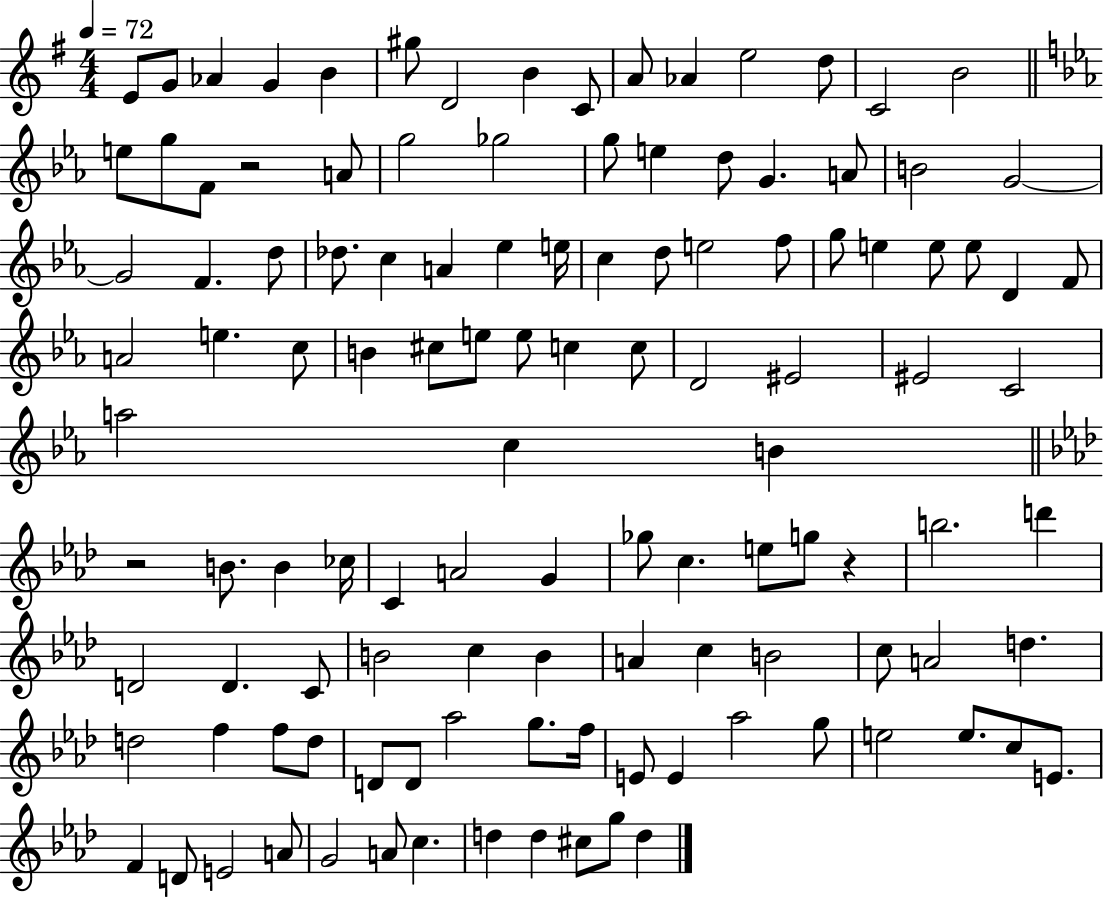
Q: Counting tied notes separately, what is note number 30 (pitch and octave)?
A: F4